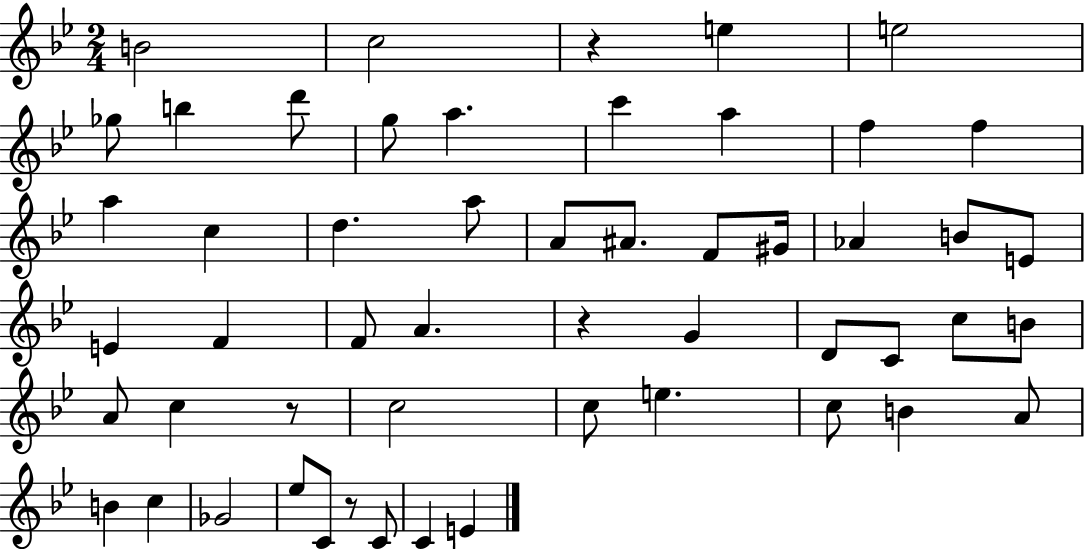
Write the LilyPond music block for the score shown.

{
  \clef treble
  \numericTimeSignature
  \time 2/4
  \key bes \major
  b'2 | c''2 | r4 e''4 | e''2 | \break ges''8 b''4 d'''8 | g''8 a''4. | c'''4 a''4 | f''4 f''4 | \break a''4 c''4 | d''4. a''8 | a'8 ais'8. f'8 gis'16 | aes'4 b'8 e'8 | \break e'4 f'4 | f'8 a'4. | r4 g'4 | d'8 c'8 c''8 b'8 | \break a'8 c''4 r8 | c''2 | c''8 e''4. | c''8 b'4 a'8 | \break b'4 c''4 | ges'2 | ees''8 c'8 r8 c'8 | c'4 e'4 | \break \bar "|."
}